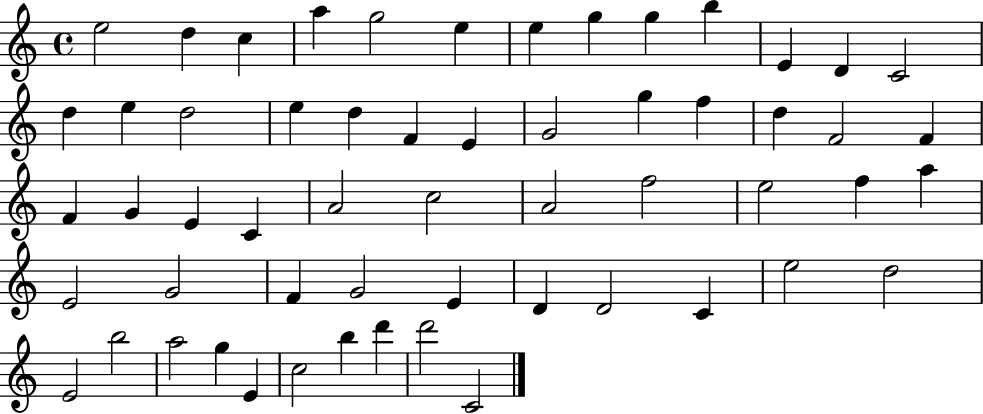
X:1
T:
M:C
L:1/8
K:C
e4 d2 c2 | a2 g4 e2 | e2 g2 g2 b2 | E2 D2 C4 |
d2 e2 d4 | e2 d2 F2 E2 | G4 g2 f2 | d2 F4 F2 |
F2 G2 E2 C2 | A4 c4 | A4 f4 | e4 f2 a2 |
E4 G4 | F2 G4 E2 | D2 D4 C2 | e4 d4 |
E4 b4 | a4 g2 E2 | c4 b2 d'2 | d'4 C4 |]